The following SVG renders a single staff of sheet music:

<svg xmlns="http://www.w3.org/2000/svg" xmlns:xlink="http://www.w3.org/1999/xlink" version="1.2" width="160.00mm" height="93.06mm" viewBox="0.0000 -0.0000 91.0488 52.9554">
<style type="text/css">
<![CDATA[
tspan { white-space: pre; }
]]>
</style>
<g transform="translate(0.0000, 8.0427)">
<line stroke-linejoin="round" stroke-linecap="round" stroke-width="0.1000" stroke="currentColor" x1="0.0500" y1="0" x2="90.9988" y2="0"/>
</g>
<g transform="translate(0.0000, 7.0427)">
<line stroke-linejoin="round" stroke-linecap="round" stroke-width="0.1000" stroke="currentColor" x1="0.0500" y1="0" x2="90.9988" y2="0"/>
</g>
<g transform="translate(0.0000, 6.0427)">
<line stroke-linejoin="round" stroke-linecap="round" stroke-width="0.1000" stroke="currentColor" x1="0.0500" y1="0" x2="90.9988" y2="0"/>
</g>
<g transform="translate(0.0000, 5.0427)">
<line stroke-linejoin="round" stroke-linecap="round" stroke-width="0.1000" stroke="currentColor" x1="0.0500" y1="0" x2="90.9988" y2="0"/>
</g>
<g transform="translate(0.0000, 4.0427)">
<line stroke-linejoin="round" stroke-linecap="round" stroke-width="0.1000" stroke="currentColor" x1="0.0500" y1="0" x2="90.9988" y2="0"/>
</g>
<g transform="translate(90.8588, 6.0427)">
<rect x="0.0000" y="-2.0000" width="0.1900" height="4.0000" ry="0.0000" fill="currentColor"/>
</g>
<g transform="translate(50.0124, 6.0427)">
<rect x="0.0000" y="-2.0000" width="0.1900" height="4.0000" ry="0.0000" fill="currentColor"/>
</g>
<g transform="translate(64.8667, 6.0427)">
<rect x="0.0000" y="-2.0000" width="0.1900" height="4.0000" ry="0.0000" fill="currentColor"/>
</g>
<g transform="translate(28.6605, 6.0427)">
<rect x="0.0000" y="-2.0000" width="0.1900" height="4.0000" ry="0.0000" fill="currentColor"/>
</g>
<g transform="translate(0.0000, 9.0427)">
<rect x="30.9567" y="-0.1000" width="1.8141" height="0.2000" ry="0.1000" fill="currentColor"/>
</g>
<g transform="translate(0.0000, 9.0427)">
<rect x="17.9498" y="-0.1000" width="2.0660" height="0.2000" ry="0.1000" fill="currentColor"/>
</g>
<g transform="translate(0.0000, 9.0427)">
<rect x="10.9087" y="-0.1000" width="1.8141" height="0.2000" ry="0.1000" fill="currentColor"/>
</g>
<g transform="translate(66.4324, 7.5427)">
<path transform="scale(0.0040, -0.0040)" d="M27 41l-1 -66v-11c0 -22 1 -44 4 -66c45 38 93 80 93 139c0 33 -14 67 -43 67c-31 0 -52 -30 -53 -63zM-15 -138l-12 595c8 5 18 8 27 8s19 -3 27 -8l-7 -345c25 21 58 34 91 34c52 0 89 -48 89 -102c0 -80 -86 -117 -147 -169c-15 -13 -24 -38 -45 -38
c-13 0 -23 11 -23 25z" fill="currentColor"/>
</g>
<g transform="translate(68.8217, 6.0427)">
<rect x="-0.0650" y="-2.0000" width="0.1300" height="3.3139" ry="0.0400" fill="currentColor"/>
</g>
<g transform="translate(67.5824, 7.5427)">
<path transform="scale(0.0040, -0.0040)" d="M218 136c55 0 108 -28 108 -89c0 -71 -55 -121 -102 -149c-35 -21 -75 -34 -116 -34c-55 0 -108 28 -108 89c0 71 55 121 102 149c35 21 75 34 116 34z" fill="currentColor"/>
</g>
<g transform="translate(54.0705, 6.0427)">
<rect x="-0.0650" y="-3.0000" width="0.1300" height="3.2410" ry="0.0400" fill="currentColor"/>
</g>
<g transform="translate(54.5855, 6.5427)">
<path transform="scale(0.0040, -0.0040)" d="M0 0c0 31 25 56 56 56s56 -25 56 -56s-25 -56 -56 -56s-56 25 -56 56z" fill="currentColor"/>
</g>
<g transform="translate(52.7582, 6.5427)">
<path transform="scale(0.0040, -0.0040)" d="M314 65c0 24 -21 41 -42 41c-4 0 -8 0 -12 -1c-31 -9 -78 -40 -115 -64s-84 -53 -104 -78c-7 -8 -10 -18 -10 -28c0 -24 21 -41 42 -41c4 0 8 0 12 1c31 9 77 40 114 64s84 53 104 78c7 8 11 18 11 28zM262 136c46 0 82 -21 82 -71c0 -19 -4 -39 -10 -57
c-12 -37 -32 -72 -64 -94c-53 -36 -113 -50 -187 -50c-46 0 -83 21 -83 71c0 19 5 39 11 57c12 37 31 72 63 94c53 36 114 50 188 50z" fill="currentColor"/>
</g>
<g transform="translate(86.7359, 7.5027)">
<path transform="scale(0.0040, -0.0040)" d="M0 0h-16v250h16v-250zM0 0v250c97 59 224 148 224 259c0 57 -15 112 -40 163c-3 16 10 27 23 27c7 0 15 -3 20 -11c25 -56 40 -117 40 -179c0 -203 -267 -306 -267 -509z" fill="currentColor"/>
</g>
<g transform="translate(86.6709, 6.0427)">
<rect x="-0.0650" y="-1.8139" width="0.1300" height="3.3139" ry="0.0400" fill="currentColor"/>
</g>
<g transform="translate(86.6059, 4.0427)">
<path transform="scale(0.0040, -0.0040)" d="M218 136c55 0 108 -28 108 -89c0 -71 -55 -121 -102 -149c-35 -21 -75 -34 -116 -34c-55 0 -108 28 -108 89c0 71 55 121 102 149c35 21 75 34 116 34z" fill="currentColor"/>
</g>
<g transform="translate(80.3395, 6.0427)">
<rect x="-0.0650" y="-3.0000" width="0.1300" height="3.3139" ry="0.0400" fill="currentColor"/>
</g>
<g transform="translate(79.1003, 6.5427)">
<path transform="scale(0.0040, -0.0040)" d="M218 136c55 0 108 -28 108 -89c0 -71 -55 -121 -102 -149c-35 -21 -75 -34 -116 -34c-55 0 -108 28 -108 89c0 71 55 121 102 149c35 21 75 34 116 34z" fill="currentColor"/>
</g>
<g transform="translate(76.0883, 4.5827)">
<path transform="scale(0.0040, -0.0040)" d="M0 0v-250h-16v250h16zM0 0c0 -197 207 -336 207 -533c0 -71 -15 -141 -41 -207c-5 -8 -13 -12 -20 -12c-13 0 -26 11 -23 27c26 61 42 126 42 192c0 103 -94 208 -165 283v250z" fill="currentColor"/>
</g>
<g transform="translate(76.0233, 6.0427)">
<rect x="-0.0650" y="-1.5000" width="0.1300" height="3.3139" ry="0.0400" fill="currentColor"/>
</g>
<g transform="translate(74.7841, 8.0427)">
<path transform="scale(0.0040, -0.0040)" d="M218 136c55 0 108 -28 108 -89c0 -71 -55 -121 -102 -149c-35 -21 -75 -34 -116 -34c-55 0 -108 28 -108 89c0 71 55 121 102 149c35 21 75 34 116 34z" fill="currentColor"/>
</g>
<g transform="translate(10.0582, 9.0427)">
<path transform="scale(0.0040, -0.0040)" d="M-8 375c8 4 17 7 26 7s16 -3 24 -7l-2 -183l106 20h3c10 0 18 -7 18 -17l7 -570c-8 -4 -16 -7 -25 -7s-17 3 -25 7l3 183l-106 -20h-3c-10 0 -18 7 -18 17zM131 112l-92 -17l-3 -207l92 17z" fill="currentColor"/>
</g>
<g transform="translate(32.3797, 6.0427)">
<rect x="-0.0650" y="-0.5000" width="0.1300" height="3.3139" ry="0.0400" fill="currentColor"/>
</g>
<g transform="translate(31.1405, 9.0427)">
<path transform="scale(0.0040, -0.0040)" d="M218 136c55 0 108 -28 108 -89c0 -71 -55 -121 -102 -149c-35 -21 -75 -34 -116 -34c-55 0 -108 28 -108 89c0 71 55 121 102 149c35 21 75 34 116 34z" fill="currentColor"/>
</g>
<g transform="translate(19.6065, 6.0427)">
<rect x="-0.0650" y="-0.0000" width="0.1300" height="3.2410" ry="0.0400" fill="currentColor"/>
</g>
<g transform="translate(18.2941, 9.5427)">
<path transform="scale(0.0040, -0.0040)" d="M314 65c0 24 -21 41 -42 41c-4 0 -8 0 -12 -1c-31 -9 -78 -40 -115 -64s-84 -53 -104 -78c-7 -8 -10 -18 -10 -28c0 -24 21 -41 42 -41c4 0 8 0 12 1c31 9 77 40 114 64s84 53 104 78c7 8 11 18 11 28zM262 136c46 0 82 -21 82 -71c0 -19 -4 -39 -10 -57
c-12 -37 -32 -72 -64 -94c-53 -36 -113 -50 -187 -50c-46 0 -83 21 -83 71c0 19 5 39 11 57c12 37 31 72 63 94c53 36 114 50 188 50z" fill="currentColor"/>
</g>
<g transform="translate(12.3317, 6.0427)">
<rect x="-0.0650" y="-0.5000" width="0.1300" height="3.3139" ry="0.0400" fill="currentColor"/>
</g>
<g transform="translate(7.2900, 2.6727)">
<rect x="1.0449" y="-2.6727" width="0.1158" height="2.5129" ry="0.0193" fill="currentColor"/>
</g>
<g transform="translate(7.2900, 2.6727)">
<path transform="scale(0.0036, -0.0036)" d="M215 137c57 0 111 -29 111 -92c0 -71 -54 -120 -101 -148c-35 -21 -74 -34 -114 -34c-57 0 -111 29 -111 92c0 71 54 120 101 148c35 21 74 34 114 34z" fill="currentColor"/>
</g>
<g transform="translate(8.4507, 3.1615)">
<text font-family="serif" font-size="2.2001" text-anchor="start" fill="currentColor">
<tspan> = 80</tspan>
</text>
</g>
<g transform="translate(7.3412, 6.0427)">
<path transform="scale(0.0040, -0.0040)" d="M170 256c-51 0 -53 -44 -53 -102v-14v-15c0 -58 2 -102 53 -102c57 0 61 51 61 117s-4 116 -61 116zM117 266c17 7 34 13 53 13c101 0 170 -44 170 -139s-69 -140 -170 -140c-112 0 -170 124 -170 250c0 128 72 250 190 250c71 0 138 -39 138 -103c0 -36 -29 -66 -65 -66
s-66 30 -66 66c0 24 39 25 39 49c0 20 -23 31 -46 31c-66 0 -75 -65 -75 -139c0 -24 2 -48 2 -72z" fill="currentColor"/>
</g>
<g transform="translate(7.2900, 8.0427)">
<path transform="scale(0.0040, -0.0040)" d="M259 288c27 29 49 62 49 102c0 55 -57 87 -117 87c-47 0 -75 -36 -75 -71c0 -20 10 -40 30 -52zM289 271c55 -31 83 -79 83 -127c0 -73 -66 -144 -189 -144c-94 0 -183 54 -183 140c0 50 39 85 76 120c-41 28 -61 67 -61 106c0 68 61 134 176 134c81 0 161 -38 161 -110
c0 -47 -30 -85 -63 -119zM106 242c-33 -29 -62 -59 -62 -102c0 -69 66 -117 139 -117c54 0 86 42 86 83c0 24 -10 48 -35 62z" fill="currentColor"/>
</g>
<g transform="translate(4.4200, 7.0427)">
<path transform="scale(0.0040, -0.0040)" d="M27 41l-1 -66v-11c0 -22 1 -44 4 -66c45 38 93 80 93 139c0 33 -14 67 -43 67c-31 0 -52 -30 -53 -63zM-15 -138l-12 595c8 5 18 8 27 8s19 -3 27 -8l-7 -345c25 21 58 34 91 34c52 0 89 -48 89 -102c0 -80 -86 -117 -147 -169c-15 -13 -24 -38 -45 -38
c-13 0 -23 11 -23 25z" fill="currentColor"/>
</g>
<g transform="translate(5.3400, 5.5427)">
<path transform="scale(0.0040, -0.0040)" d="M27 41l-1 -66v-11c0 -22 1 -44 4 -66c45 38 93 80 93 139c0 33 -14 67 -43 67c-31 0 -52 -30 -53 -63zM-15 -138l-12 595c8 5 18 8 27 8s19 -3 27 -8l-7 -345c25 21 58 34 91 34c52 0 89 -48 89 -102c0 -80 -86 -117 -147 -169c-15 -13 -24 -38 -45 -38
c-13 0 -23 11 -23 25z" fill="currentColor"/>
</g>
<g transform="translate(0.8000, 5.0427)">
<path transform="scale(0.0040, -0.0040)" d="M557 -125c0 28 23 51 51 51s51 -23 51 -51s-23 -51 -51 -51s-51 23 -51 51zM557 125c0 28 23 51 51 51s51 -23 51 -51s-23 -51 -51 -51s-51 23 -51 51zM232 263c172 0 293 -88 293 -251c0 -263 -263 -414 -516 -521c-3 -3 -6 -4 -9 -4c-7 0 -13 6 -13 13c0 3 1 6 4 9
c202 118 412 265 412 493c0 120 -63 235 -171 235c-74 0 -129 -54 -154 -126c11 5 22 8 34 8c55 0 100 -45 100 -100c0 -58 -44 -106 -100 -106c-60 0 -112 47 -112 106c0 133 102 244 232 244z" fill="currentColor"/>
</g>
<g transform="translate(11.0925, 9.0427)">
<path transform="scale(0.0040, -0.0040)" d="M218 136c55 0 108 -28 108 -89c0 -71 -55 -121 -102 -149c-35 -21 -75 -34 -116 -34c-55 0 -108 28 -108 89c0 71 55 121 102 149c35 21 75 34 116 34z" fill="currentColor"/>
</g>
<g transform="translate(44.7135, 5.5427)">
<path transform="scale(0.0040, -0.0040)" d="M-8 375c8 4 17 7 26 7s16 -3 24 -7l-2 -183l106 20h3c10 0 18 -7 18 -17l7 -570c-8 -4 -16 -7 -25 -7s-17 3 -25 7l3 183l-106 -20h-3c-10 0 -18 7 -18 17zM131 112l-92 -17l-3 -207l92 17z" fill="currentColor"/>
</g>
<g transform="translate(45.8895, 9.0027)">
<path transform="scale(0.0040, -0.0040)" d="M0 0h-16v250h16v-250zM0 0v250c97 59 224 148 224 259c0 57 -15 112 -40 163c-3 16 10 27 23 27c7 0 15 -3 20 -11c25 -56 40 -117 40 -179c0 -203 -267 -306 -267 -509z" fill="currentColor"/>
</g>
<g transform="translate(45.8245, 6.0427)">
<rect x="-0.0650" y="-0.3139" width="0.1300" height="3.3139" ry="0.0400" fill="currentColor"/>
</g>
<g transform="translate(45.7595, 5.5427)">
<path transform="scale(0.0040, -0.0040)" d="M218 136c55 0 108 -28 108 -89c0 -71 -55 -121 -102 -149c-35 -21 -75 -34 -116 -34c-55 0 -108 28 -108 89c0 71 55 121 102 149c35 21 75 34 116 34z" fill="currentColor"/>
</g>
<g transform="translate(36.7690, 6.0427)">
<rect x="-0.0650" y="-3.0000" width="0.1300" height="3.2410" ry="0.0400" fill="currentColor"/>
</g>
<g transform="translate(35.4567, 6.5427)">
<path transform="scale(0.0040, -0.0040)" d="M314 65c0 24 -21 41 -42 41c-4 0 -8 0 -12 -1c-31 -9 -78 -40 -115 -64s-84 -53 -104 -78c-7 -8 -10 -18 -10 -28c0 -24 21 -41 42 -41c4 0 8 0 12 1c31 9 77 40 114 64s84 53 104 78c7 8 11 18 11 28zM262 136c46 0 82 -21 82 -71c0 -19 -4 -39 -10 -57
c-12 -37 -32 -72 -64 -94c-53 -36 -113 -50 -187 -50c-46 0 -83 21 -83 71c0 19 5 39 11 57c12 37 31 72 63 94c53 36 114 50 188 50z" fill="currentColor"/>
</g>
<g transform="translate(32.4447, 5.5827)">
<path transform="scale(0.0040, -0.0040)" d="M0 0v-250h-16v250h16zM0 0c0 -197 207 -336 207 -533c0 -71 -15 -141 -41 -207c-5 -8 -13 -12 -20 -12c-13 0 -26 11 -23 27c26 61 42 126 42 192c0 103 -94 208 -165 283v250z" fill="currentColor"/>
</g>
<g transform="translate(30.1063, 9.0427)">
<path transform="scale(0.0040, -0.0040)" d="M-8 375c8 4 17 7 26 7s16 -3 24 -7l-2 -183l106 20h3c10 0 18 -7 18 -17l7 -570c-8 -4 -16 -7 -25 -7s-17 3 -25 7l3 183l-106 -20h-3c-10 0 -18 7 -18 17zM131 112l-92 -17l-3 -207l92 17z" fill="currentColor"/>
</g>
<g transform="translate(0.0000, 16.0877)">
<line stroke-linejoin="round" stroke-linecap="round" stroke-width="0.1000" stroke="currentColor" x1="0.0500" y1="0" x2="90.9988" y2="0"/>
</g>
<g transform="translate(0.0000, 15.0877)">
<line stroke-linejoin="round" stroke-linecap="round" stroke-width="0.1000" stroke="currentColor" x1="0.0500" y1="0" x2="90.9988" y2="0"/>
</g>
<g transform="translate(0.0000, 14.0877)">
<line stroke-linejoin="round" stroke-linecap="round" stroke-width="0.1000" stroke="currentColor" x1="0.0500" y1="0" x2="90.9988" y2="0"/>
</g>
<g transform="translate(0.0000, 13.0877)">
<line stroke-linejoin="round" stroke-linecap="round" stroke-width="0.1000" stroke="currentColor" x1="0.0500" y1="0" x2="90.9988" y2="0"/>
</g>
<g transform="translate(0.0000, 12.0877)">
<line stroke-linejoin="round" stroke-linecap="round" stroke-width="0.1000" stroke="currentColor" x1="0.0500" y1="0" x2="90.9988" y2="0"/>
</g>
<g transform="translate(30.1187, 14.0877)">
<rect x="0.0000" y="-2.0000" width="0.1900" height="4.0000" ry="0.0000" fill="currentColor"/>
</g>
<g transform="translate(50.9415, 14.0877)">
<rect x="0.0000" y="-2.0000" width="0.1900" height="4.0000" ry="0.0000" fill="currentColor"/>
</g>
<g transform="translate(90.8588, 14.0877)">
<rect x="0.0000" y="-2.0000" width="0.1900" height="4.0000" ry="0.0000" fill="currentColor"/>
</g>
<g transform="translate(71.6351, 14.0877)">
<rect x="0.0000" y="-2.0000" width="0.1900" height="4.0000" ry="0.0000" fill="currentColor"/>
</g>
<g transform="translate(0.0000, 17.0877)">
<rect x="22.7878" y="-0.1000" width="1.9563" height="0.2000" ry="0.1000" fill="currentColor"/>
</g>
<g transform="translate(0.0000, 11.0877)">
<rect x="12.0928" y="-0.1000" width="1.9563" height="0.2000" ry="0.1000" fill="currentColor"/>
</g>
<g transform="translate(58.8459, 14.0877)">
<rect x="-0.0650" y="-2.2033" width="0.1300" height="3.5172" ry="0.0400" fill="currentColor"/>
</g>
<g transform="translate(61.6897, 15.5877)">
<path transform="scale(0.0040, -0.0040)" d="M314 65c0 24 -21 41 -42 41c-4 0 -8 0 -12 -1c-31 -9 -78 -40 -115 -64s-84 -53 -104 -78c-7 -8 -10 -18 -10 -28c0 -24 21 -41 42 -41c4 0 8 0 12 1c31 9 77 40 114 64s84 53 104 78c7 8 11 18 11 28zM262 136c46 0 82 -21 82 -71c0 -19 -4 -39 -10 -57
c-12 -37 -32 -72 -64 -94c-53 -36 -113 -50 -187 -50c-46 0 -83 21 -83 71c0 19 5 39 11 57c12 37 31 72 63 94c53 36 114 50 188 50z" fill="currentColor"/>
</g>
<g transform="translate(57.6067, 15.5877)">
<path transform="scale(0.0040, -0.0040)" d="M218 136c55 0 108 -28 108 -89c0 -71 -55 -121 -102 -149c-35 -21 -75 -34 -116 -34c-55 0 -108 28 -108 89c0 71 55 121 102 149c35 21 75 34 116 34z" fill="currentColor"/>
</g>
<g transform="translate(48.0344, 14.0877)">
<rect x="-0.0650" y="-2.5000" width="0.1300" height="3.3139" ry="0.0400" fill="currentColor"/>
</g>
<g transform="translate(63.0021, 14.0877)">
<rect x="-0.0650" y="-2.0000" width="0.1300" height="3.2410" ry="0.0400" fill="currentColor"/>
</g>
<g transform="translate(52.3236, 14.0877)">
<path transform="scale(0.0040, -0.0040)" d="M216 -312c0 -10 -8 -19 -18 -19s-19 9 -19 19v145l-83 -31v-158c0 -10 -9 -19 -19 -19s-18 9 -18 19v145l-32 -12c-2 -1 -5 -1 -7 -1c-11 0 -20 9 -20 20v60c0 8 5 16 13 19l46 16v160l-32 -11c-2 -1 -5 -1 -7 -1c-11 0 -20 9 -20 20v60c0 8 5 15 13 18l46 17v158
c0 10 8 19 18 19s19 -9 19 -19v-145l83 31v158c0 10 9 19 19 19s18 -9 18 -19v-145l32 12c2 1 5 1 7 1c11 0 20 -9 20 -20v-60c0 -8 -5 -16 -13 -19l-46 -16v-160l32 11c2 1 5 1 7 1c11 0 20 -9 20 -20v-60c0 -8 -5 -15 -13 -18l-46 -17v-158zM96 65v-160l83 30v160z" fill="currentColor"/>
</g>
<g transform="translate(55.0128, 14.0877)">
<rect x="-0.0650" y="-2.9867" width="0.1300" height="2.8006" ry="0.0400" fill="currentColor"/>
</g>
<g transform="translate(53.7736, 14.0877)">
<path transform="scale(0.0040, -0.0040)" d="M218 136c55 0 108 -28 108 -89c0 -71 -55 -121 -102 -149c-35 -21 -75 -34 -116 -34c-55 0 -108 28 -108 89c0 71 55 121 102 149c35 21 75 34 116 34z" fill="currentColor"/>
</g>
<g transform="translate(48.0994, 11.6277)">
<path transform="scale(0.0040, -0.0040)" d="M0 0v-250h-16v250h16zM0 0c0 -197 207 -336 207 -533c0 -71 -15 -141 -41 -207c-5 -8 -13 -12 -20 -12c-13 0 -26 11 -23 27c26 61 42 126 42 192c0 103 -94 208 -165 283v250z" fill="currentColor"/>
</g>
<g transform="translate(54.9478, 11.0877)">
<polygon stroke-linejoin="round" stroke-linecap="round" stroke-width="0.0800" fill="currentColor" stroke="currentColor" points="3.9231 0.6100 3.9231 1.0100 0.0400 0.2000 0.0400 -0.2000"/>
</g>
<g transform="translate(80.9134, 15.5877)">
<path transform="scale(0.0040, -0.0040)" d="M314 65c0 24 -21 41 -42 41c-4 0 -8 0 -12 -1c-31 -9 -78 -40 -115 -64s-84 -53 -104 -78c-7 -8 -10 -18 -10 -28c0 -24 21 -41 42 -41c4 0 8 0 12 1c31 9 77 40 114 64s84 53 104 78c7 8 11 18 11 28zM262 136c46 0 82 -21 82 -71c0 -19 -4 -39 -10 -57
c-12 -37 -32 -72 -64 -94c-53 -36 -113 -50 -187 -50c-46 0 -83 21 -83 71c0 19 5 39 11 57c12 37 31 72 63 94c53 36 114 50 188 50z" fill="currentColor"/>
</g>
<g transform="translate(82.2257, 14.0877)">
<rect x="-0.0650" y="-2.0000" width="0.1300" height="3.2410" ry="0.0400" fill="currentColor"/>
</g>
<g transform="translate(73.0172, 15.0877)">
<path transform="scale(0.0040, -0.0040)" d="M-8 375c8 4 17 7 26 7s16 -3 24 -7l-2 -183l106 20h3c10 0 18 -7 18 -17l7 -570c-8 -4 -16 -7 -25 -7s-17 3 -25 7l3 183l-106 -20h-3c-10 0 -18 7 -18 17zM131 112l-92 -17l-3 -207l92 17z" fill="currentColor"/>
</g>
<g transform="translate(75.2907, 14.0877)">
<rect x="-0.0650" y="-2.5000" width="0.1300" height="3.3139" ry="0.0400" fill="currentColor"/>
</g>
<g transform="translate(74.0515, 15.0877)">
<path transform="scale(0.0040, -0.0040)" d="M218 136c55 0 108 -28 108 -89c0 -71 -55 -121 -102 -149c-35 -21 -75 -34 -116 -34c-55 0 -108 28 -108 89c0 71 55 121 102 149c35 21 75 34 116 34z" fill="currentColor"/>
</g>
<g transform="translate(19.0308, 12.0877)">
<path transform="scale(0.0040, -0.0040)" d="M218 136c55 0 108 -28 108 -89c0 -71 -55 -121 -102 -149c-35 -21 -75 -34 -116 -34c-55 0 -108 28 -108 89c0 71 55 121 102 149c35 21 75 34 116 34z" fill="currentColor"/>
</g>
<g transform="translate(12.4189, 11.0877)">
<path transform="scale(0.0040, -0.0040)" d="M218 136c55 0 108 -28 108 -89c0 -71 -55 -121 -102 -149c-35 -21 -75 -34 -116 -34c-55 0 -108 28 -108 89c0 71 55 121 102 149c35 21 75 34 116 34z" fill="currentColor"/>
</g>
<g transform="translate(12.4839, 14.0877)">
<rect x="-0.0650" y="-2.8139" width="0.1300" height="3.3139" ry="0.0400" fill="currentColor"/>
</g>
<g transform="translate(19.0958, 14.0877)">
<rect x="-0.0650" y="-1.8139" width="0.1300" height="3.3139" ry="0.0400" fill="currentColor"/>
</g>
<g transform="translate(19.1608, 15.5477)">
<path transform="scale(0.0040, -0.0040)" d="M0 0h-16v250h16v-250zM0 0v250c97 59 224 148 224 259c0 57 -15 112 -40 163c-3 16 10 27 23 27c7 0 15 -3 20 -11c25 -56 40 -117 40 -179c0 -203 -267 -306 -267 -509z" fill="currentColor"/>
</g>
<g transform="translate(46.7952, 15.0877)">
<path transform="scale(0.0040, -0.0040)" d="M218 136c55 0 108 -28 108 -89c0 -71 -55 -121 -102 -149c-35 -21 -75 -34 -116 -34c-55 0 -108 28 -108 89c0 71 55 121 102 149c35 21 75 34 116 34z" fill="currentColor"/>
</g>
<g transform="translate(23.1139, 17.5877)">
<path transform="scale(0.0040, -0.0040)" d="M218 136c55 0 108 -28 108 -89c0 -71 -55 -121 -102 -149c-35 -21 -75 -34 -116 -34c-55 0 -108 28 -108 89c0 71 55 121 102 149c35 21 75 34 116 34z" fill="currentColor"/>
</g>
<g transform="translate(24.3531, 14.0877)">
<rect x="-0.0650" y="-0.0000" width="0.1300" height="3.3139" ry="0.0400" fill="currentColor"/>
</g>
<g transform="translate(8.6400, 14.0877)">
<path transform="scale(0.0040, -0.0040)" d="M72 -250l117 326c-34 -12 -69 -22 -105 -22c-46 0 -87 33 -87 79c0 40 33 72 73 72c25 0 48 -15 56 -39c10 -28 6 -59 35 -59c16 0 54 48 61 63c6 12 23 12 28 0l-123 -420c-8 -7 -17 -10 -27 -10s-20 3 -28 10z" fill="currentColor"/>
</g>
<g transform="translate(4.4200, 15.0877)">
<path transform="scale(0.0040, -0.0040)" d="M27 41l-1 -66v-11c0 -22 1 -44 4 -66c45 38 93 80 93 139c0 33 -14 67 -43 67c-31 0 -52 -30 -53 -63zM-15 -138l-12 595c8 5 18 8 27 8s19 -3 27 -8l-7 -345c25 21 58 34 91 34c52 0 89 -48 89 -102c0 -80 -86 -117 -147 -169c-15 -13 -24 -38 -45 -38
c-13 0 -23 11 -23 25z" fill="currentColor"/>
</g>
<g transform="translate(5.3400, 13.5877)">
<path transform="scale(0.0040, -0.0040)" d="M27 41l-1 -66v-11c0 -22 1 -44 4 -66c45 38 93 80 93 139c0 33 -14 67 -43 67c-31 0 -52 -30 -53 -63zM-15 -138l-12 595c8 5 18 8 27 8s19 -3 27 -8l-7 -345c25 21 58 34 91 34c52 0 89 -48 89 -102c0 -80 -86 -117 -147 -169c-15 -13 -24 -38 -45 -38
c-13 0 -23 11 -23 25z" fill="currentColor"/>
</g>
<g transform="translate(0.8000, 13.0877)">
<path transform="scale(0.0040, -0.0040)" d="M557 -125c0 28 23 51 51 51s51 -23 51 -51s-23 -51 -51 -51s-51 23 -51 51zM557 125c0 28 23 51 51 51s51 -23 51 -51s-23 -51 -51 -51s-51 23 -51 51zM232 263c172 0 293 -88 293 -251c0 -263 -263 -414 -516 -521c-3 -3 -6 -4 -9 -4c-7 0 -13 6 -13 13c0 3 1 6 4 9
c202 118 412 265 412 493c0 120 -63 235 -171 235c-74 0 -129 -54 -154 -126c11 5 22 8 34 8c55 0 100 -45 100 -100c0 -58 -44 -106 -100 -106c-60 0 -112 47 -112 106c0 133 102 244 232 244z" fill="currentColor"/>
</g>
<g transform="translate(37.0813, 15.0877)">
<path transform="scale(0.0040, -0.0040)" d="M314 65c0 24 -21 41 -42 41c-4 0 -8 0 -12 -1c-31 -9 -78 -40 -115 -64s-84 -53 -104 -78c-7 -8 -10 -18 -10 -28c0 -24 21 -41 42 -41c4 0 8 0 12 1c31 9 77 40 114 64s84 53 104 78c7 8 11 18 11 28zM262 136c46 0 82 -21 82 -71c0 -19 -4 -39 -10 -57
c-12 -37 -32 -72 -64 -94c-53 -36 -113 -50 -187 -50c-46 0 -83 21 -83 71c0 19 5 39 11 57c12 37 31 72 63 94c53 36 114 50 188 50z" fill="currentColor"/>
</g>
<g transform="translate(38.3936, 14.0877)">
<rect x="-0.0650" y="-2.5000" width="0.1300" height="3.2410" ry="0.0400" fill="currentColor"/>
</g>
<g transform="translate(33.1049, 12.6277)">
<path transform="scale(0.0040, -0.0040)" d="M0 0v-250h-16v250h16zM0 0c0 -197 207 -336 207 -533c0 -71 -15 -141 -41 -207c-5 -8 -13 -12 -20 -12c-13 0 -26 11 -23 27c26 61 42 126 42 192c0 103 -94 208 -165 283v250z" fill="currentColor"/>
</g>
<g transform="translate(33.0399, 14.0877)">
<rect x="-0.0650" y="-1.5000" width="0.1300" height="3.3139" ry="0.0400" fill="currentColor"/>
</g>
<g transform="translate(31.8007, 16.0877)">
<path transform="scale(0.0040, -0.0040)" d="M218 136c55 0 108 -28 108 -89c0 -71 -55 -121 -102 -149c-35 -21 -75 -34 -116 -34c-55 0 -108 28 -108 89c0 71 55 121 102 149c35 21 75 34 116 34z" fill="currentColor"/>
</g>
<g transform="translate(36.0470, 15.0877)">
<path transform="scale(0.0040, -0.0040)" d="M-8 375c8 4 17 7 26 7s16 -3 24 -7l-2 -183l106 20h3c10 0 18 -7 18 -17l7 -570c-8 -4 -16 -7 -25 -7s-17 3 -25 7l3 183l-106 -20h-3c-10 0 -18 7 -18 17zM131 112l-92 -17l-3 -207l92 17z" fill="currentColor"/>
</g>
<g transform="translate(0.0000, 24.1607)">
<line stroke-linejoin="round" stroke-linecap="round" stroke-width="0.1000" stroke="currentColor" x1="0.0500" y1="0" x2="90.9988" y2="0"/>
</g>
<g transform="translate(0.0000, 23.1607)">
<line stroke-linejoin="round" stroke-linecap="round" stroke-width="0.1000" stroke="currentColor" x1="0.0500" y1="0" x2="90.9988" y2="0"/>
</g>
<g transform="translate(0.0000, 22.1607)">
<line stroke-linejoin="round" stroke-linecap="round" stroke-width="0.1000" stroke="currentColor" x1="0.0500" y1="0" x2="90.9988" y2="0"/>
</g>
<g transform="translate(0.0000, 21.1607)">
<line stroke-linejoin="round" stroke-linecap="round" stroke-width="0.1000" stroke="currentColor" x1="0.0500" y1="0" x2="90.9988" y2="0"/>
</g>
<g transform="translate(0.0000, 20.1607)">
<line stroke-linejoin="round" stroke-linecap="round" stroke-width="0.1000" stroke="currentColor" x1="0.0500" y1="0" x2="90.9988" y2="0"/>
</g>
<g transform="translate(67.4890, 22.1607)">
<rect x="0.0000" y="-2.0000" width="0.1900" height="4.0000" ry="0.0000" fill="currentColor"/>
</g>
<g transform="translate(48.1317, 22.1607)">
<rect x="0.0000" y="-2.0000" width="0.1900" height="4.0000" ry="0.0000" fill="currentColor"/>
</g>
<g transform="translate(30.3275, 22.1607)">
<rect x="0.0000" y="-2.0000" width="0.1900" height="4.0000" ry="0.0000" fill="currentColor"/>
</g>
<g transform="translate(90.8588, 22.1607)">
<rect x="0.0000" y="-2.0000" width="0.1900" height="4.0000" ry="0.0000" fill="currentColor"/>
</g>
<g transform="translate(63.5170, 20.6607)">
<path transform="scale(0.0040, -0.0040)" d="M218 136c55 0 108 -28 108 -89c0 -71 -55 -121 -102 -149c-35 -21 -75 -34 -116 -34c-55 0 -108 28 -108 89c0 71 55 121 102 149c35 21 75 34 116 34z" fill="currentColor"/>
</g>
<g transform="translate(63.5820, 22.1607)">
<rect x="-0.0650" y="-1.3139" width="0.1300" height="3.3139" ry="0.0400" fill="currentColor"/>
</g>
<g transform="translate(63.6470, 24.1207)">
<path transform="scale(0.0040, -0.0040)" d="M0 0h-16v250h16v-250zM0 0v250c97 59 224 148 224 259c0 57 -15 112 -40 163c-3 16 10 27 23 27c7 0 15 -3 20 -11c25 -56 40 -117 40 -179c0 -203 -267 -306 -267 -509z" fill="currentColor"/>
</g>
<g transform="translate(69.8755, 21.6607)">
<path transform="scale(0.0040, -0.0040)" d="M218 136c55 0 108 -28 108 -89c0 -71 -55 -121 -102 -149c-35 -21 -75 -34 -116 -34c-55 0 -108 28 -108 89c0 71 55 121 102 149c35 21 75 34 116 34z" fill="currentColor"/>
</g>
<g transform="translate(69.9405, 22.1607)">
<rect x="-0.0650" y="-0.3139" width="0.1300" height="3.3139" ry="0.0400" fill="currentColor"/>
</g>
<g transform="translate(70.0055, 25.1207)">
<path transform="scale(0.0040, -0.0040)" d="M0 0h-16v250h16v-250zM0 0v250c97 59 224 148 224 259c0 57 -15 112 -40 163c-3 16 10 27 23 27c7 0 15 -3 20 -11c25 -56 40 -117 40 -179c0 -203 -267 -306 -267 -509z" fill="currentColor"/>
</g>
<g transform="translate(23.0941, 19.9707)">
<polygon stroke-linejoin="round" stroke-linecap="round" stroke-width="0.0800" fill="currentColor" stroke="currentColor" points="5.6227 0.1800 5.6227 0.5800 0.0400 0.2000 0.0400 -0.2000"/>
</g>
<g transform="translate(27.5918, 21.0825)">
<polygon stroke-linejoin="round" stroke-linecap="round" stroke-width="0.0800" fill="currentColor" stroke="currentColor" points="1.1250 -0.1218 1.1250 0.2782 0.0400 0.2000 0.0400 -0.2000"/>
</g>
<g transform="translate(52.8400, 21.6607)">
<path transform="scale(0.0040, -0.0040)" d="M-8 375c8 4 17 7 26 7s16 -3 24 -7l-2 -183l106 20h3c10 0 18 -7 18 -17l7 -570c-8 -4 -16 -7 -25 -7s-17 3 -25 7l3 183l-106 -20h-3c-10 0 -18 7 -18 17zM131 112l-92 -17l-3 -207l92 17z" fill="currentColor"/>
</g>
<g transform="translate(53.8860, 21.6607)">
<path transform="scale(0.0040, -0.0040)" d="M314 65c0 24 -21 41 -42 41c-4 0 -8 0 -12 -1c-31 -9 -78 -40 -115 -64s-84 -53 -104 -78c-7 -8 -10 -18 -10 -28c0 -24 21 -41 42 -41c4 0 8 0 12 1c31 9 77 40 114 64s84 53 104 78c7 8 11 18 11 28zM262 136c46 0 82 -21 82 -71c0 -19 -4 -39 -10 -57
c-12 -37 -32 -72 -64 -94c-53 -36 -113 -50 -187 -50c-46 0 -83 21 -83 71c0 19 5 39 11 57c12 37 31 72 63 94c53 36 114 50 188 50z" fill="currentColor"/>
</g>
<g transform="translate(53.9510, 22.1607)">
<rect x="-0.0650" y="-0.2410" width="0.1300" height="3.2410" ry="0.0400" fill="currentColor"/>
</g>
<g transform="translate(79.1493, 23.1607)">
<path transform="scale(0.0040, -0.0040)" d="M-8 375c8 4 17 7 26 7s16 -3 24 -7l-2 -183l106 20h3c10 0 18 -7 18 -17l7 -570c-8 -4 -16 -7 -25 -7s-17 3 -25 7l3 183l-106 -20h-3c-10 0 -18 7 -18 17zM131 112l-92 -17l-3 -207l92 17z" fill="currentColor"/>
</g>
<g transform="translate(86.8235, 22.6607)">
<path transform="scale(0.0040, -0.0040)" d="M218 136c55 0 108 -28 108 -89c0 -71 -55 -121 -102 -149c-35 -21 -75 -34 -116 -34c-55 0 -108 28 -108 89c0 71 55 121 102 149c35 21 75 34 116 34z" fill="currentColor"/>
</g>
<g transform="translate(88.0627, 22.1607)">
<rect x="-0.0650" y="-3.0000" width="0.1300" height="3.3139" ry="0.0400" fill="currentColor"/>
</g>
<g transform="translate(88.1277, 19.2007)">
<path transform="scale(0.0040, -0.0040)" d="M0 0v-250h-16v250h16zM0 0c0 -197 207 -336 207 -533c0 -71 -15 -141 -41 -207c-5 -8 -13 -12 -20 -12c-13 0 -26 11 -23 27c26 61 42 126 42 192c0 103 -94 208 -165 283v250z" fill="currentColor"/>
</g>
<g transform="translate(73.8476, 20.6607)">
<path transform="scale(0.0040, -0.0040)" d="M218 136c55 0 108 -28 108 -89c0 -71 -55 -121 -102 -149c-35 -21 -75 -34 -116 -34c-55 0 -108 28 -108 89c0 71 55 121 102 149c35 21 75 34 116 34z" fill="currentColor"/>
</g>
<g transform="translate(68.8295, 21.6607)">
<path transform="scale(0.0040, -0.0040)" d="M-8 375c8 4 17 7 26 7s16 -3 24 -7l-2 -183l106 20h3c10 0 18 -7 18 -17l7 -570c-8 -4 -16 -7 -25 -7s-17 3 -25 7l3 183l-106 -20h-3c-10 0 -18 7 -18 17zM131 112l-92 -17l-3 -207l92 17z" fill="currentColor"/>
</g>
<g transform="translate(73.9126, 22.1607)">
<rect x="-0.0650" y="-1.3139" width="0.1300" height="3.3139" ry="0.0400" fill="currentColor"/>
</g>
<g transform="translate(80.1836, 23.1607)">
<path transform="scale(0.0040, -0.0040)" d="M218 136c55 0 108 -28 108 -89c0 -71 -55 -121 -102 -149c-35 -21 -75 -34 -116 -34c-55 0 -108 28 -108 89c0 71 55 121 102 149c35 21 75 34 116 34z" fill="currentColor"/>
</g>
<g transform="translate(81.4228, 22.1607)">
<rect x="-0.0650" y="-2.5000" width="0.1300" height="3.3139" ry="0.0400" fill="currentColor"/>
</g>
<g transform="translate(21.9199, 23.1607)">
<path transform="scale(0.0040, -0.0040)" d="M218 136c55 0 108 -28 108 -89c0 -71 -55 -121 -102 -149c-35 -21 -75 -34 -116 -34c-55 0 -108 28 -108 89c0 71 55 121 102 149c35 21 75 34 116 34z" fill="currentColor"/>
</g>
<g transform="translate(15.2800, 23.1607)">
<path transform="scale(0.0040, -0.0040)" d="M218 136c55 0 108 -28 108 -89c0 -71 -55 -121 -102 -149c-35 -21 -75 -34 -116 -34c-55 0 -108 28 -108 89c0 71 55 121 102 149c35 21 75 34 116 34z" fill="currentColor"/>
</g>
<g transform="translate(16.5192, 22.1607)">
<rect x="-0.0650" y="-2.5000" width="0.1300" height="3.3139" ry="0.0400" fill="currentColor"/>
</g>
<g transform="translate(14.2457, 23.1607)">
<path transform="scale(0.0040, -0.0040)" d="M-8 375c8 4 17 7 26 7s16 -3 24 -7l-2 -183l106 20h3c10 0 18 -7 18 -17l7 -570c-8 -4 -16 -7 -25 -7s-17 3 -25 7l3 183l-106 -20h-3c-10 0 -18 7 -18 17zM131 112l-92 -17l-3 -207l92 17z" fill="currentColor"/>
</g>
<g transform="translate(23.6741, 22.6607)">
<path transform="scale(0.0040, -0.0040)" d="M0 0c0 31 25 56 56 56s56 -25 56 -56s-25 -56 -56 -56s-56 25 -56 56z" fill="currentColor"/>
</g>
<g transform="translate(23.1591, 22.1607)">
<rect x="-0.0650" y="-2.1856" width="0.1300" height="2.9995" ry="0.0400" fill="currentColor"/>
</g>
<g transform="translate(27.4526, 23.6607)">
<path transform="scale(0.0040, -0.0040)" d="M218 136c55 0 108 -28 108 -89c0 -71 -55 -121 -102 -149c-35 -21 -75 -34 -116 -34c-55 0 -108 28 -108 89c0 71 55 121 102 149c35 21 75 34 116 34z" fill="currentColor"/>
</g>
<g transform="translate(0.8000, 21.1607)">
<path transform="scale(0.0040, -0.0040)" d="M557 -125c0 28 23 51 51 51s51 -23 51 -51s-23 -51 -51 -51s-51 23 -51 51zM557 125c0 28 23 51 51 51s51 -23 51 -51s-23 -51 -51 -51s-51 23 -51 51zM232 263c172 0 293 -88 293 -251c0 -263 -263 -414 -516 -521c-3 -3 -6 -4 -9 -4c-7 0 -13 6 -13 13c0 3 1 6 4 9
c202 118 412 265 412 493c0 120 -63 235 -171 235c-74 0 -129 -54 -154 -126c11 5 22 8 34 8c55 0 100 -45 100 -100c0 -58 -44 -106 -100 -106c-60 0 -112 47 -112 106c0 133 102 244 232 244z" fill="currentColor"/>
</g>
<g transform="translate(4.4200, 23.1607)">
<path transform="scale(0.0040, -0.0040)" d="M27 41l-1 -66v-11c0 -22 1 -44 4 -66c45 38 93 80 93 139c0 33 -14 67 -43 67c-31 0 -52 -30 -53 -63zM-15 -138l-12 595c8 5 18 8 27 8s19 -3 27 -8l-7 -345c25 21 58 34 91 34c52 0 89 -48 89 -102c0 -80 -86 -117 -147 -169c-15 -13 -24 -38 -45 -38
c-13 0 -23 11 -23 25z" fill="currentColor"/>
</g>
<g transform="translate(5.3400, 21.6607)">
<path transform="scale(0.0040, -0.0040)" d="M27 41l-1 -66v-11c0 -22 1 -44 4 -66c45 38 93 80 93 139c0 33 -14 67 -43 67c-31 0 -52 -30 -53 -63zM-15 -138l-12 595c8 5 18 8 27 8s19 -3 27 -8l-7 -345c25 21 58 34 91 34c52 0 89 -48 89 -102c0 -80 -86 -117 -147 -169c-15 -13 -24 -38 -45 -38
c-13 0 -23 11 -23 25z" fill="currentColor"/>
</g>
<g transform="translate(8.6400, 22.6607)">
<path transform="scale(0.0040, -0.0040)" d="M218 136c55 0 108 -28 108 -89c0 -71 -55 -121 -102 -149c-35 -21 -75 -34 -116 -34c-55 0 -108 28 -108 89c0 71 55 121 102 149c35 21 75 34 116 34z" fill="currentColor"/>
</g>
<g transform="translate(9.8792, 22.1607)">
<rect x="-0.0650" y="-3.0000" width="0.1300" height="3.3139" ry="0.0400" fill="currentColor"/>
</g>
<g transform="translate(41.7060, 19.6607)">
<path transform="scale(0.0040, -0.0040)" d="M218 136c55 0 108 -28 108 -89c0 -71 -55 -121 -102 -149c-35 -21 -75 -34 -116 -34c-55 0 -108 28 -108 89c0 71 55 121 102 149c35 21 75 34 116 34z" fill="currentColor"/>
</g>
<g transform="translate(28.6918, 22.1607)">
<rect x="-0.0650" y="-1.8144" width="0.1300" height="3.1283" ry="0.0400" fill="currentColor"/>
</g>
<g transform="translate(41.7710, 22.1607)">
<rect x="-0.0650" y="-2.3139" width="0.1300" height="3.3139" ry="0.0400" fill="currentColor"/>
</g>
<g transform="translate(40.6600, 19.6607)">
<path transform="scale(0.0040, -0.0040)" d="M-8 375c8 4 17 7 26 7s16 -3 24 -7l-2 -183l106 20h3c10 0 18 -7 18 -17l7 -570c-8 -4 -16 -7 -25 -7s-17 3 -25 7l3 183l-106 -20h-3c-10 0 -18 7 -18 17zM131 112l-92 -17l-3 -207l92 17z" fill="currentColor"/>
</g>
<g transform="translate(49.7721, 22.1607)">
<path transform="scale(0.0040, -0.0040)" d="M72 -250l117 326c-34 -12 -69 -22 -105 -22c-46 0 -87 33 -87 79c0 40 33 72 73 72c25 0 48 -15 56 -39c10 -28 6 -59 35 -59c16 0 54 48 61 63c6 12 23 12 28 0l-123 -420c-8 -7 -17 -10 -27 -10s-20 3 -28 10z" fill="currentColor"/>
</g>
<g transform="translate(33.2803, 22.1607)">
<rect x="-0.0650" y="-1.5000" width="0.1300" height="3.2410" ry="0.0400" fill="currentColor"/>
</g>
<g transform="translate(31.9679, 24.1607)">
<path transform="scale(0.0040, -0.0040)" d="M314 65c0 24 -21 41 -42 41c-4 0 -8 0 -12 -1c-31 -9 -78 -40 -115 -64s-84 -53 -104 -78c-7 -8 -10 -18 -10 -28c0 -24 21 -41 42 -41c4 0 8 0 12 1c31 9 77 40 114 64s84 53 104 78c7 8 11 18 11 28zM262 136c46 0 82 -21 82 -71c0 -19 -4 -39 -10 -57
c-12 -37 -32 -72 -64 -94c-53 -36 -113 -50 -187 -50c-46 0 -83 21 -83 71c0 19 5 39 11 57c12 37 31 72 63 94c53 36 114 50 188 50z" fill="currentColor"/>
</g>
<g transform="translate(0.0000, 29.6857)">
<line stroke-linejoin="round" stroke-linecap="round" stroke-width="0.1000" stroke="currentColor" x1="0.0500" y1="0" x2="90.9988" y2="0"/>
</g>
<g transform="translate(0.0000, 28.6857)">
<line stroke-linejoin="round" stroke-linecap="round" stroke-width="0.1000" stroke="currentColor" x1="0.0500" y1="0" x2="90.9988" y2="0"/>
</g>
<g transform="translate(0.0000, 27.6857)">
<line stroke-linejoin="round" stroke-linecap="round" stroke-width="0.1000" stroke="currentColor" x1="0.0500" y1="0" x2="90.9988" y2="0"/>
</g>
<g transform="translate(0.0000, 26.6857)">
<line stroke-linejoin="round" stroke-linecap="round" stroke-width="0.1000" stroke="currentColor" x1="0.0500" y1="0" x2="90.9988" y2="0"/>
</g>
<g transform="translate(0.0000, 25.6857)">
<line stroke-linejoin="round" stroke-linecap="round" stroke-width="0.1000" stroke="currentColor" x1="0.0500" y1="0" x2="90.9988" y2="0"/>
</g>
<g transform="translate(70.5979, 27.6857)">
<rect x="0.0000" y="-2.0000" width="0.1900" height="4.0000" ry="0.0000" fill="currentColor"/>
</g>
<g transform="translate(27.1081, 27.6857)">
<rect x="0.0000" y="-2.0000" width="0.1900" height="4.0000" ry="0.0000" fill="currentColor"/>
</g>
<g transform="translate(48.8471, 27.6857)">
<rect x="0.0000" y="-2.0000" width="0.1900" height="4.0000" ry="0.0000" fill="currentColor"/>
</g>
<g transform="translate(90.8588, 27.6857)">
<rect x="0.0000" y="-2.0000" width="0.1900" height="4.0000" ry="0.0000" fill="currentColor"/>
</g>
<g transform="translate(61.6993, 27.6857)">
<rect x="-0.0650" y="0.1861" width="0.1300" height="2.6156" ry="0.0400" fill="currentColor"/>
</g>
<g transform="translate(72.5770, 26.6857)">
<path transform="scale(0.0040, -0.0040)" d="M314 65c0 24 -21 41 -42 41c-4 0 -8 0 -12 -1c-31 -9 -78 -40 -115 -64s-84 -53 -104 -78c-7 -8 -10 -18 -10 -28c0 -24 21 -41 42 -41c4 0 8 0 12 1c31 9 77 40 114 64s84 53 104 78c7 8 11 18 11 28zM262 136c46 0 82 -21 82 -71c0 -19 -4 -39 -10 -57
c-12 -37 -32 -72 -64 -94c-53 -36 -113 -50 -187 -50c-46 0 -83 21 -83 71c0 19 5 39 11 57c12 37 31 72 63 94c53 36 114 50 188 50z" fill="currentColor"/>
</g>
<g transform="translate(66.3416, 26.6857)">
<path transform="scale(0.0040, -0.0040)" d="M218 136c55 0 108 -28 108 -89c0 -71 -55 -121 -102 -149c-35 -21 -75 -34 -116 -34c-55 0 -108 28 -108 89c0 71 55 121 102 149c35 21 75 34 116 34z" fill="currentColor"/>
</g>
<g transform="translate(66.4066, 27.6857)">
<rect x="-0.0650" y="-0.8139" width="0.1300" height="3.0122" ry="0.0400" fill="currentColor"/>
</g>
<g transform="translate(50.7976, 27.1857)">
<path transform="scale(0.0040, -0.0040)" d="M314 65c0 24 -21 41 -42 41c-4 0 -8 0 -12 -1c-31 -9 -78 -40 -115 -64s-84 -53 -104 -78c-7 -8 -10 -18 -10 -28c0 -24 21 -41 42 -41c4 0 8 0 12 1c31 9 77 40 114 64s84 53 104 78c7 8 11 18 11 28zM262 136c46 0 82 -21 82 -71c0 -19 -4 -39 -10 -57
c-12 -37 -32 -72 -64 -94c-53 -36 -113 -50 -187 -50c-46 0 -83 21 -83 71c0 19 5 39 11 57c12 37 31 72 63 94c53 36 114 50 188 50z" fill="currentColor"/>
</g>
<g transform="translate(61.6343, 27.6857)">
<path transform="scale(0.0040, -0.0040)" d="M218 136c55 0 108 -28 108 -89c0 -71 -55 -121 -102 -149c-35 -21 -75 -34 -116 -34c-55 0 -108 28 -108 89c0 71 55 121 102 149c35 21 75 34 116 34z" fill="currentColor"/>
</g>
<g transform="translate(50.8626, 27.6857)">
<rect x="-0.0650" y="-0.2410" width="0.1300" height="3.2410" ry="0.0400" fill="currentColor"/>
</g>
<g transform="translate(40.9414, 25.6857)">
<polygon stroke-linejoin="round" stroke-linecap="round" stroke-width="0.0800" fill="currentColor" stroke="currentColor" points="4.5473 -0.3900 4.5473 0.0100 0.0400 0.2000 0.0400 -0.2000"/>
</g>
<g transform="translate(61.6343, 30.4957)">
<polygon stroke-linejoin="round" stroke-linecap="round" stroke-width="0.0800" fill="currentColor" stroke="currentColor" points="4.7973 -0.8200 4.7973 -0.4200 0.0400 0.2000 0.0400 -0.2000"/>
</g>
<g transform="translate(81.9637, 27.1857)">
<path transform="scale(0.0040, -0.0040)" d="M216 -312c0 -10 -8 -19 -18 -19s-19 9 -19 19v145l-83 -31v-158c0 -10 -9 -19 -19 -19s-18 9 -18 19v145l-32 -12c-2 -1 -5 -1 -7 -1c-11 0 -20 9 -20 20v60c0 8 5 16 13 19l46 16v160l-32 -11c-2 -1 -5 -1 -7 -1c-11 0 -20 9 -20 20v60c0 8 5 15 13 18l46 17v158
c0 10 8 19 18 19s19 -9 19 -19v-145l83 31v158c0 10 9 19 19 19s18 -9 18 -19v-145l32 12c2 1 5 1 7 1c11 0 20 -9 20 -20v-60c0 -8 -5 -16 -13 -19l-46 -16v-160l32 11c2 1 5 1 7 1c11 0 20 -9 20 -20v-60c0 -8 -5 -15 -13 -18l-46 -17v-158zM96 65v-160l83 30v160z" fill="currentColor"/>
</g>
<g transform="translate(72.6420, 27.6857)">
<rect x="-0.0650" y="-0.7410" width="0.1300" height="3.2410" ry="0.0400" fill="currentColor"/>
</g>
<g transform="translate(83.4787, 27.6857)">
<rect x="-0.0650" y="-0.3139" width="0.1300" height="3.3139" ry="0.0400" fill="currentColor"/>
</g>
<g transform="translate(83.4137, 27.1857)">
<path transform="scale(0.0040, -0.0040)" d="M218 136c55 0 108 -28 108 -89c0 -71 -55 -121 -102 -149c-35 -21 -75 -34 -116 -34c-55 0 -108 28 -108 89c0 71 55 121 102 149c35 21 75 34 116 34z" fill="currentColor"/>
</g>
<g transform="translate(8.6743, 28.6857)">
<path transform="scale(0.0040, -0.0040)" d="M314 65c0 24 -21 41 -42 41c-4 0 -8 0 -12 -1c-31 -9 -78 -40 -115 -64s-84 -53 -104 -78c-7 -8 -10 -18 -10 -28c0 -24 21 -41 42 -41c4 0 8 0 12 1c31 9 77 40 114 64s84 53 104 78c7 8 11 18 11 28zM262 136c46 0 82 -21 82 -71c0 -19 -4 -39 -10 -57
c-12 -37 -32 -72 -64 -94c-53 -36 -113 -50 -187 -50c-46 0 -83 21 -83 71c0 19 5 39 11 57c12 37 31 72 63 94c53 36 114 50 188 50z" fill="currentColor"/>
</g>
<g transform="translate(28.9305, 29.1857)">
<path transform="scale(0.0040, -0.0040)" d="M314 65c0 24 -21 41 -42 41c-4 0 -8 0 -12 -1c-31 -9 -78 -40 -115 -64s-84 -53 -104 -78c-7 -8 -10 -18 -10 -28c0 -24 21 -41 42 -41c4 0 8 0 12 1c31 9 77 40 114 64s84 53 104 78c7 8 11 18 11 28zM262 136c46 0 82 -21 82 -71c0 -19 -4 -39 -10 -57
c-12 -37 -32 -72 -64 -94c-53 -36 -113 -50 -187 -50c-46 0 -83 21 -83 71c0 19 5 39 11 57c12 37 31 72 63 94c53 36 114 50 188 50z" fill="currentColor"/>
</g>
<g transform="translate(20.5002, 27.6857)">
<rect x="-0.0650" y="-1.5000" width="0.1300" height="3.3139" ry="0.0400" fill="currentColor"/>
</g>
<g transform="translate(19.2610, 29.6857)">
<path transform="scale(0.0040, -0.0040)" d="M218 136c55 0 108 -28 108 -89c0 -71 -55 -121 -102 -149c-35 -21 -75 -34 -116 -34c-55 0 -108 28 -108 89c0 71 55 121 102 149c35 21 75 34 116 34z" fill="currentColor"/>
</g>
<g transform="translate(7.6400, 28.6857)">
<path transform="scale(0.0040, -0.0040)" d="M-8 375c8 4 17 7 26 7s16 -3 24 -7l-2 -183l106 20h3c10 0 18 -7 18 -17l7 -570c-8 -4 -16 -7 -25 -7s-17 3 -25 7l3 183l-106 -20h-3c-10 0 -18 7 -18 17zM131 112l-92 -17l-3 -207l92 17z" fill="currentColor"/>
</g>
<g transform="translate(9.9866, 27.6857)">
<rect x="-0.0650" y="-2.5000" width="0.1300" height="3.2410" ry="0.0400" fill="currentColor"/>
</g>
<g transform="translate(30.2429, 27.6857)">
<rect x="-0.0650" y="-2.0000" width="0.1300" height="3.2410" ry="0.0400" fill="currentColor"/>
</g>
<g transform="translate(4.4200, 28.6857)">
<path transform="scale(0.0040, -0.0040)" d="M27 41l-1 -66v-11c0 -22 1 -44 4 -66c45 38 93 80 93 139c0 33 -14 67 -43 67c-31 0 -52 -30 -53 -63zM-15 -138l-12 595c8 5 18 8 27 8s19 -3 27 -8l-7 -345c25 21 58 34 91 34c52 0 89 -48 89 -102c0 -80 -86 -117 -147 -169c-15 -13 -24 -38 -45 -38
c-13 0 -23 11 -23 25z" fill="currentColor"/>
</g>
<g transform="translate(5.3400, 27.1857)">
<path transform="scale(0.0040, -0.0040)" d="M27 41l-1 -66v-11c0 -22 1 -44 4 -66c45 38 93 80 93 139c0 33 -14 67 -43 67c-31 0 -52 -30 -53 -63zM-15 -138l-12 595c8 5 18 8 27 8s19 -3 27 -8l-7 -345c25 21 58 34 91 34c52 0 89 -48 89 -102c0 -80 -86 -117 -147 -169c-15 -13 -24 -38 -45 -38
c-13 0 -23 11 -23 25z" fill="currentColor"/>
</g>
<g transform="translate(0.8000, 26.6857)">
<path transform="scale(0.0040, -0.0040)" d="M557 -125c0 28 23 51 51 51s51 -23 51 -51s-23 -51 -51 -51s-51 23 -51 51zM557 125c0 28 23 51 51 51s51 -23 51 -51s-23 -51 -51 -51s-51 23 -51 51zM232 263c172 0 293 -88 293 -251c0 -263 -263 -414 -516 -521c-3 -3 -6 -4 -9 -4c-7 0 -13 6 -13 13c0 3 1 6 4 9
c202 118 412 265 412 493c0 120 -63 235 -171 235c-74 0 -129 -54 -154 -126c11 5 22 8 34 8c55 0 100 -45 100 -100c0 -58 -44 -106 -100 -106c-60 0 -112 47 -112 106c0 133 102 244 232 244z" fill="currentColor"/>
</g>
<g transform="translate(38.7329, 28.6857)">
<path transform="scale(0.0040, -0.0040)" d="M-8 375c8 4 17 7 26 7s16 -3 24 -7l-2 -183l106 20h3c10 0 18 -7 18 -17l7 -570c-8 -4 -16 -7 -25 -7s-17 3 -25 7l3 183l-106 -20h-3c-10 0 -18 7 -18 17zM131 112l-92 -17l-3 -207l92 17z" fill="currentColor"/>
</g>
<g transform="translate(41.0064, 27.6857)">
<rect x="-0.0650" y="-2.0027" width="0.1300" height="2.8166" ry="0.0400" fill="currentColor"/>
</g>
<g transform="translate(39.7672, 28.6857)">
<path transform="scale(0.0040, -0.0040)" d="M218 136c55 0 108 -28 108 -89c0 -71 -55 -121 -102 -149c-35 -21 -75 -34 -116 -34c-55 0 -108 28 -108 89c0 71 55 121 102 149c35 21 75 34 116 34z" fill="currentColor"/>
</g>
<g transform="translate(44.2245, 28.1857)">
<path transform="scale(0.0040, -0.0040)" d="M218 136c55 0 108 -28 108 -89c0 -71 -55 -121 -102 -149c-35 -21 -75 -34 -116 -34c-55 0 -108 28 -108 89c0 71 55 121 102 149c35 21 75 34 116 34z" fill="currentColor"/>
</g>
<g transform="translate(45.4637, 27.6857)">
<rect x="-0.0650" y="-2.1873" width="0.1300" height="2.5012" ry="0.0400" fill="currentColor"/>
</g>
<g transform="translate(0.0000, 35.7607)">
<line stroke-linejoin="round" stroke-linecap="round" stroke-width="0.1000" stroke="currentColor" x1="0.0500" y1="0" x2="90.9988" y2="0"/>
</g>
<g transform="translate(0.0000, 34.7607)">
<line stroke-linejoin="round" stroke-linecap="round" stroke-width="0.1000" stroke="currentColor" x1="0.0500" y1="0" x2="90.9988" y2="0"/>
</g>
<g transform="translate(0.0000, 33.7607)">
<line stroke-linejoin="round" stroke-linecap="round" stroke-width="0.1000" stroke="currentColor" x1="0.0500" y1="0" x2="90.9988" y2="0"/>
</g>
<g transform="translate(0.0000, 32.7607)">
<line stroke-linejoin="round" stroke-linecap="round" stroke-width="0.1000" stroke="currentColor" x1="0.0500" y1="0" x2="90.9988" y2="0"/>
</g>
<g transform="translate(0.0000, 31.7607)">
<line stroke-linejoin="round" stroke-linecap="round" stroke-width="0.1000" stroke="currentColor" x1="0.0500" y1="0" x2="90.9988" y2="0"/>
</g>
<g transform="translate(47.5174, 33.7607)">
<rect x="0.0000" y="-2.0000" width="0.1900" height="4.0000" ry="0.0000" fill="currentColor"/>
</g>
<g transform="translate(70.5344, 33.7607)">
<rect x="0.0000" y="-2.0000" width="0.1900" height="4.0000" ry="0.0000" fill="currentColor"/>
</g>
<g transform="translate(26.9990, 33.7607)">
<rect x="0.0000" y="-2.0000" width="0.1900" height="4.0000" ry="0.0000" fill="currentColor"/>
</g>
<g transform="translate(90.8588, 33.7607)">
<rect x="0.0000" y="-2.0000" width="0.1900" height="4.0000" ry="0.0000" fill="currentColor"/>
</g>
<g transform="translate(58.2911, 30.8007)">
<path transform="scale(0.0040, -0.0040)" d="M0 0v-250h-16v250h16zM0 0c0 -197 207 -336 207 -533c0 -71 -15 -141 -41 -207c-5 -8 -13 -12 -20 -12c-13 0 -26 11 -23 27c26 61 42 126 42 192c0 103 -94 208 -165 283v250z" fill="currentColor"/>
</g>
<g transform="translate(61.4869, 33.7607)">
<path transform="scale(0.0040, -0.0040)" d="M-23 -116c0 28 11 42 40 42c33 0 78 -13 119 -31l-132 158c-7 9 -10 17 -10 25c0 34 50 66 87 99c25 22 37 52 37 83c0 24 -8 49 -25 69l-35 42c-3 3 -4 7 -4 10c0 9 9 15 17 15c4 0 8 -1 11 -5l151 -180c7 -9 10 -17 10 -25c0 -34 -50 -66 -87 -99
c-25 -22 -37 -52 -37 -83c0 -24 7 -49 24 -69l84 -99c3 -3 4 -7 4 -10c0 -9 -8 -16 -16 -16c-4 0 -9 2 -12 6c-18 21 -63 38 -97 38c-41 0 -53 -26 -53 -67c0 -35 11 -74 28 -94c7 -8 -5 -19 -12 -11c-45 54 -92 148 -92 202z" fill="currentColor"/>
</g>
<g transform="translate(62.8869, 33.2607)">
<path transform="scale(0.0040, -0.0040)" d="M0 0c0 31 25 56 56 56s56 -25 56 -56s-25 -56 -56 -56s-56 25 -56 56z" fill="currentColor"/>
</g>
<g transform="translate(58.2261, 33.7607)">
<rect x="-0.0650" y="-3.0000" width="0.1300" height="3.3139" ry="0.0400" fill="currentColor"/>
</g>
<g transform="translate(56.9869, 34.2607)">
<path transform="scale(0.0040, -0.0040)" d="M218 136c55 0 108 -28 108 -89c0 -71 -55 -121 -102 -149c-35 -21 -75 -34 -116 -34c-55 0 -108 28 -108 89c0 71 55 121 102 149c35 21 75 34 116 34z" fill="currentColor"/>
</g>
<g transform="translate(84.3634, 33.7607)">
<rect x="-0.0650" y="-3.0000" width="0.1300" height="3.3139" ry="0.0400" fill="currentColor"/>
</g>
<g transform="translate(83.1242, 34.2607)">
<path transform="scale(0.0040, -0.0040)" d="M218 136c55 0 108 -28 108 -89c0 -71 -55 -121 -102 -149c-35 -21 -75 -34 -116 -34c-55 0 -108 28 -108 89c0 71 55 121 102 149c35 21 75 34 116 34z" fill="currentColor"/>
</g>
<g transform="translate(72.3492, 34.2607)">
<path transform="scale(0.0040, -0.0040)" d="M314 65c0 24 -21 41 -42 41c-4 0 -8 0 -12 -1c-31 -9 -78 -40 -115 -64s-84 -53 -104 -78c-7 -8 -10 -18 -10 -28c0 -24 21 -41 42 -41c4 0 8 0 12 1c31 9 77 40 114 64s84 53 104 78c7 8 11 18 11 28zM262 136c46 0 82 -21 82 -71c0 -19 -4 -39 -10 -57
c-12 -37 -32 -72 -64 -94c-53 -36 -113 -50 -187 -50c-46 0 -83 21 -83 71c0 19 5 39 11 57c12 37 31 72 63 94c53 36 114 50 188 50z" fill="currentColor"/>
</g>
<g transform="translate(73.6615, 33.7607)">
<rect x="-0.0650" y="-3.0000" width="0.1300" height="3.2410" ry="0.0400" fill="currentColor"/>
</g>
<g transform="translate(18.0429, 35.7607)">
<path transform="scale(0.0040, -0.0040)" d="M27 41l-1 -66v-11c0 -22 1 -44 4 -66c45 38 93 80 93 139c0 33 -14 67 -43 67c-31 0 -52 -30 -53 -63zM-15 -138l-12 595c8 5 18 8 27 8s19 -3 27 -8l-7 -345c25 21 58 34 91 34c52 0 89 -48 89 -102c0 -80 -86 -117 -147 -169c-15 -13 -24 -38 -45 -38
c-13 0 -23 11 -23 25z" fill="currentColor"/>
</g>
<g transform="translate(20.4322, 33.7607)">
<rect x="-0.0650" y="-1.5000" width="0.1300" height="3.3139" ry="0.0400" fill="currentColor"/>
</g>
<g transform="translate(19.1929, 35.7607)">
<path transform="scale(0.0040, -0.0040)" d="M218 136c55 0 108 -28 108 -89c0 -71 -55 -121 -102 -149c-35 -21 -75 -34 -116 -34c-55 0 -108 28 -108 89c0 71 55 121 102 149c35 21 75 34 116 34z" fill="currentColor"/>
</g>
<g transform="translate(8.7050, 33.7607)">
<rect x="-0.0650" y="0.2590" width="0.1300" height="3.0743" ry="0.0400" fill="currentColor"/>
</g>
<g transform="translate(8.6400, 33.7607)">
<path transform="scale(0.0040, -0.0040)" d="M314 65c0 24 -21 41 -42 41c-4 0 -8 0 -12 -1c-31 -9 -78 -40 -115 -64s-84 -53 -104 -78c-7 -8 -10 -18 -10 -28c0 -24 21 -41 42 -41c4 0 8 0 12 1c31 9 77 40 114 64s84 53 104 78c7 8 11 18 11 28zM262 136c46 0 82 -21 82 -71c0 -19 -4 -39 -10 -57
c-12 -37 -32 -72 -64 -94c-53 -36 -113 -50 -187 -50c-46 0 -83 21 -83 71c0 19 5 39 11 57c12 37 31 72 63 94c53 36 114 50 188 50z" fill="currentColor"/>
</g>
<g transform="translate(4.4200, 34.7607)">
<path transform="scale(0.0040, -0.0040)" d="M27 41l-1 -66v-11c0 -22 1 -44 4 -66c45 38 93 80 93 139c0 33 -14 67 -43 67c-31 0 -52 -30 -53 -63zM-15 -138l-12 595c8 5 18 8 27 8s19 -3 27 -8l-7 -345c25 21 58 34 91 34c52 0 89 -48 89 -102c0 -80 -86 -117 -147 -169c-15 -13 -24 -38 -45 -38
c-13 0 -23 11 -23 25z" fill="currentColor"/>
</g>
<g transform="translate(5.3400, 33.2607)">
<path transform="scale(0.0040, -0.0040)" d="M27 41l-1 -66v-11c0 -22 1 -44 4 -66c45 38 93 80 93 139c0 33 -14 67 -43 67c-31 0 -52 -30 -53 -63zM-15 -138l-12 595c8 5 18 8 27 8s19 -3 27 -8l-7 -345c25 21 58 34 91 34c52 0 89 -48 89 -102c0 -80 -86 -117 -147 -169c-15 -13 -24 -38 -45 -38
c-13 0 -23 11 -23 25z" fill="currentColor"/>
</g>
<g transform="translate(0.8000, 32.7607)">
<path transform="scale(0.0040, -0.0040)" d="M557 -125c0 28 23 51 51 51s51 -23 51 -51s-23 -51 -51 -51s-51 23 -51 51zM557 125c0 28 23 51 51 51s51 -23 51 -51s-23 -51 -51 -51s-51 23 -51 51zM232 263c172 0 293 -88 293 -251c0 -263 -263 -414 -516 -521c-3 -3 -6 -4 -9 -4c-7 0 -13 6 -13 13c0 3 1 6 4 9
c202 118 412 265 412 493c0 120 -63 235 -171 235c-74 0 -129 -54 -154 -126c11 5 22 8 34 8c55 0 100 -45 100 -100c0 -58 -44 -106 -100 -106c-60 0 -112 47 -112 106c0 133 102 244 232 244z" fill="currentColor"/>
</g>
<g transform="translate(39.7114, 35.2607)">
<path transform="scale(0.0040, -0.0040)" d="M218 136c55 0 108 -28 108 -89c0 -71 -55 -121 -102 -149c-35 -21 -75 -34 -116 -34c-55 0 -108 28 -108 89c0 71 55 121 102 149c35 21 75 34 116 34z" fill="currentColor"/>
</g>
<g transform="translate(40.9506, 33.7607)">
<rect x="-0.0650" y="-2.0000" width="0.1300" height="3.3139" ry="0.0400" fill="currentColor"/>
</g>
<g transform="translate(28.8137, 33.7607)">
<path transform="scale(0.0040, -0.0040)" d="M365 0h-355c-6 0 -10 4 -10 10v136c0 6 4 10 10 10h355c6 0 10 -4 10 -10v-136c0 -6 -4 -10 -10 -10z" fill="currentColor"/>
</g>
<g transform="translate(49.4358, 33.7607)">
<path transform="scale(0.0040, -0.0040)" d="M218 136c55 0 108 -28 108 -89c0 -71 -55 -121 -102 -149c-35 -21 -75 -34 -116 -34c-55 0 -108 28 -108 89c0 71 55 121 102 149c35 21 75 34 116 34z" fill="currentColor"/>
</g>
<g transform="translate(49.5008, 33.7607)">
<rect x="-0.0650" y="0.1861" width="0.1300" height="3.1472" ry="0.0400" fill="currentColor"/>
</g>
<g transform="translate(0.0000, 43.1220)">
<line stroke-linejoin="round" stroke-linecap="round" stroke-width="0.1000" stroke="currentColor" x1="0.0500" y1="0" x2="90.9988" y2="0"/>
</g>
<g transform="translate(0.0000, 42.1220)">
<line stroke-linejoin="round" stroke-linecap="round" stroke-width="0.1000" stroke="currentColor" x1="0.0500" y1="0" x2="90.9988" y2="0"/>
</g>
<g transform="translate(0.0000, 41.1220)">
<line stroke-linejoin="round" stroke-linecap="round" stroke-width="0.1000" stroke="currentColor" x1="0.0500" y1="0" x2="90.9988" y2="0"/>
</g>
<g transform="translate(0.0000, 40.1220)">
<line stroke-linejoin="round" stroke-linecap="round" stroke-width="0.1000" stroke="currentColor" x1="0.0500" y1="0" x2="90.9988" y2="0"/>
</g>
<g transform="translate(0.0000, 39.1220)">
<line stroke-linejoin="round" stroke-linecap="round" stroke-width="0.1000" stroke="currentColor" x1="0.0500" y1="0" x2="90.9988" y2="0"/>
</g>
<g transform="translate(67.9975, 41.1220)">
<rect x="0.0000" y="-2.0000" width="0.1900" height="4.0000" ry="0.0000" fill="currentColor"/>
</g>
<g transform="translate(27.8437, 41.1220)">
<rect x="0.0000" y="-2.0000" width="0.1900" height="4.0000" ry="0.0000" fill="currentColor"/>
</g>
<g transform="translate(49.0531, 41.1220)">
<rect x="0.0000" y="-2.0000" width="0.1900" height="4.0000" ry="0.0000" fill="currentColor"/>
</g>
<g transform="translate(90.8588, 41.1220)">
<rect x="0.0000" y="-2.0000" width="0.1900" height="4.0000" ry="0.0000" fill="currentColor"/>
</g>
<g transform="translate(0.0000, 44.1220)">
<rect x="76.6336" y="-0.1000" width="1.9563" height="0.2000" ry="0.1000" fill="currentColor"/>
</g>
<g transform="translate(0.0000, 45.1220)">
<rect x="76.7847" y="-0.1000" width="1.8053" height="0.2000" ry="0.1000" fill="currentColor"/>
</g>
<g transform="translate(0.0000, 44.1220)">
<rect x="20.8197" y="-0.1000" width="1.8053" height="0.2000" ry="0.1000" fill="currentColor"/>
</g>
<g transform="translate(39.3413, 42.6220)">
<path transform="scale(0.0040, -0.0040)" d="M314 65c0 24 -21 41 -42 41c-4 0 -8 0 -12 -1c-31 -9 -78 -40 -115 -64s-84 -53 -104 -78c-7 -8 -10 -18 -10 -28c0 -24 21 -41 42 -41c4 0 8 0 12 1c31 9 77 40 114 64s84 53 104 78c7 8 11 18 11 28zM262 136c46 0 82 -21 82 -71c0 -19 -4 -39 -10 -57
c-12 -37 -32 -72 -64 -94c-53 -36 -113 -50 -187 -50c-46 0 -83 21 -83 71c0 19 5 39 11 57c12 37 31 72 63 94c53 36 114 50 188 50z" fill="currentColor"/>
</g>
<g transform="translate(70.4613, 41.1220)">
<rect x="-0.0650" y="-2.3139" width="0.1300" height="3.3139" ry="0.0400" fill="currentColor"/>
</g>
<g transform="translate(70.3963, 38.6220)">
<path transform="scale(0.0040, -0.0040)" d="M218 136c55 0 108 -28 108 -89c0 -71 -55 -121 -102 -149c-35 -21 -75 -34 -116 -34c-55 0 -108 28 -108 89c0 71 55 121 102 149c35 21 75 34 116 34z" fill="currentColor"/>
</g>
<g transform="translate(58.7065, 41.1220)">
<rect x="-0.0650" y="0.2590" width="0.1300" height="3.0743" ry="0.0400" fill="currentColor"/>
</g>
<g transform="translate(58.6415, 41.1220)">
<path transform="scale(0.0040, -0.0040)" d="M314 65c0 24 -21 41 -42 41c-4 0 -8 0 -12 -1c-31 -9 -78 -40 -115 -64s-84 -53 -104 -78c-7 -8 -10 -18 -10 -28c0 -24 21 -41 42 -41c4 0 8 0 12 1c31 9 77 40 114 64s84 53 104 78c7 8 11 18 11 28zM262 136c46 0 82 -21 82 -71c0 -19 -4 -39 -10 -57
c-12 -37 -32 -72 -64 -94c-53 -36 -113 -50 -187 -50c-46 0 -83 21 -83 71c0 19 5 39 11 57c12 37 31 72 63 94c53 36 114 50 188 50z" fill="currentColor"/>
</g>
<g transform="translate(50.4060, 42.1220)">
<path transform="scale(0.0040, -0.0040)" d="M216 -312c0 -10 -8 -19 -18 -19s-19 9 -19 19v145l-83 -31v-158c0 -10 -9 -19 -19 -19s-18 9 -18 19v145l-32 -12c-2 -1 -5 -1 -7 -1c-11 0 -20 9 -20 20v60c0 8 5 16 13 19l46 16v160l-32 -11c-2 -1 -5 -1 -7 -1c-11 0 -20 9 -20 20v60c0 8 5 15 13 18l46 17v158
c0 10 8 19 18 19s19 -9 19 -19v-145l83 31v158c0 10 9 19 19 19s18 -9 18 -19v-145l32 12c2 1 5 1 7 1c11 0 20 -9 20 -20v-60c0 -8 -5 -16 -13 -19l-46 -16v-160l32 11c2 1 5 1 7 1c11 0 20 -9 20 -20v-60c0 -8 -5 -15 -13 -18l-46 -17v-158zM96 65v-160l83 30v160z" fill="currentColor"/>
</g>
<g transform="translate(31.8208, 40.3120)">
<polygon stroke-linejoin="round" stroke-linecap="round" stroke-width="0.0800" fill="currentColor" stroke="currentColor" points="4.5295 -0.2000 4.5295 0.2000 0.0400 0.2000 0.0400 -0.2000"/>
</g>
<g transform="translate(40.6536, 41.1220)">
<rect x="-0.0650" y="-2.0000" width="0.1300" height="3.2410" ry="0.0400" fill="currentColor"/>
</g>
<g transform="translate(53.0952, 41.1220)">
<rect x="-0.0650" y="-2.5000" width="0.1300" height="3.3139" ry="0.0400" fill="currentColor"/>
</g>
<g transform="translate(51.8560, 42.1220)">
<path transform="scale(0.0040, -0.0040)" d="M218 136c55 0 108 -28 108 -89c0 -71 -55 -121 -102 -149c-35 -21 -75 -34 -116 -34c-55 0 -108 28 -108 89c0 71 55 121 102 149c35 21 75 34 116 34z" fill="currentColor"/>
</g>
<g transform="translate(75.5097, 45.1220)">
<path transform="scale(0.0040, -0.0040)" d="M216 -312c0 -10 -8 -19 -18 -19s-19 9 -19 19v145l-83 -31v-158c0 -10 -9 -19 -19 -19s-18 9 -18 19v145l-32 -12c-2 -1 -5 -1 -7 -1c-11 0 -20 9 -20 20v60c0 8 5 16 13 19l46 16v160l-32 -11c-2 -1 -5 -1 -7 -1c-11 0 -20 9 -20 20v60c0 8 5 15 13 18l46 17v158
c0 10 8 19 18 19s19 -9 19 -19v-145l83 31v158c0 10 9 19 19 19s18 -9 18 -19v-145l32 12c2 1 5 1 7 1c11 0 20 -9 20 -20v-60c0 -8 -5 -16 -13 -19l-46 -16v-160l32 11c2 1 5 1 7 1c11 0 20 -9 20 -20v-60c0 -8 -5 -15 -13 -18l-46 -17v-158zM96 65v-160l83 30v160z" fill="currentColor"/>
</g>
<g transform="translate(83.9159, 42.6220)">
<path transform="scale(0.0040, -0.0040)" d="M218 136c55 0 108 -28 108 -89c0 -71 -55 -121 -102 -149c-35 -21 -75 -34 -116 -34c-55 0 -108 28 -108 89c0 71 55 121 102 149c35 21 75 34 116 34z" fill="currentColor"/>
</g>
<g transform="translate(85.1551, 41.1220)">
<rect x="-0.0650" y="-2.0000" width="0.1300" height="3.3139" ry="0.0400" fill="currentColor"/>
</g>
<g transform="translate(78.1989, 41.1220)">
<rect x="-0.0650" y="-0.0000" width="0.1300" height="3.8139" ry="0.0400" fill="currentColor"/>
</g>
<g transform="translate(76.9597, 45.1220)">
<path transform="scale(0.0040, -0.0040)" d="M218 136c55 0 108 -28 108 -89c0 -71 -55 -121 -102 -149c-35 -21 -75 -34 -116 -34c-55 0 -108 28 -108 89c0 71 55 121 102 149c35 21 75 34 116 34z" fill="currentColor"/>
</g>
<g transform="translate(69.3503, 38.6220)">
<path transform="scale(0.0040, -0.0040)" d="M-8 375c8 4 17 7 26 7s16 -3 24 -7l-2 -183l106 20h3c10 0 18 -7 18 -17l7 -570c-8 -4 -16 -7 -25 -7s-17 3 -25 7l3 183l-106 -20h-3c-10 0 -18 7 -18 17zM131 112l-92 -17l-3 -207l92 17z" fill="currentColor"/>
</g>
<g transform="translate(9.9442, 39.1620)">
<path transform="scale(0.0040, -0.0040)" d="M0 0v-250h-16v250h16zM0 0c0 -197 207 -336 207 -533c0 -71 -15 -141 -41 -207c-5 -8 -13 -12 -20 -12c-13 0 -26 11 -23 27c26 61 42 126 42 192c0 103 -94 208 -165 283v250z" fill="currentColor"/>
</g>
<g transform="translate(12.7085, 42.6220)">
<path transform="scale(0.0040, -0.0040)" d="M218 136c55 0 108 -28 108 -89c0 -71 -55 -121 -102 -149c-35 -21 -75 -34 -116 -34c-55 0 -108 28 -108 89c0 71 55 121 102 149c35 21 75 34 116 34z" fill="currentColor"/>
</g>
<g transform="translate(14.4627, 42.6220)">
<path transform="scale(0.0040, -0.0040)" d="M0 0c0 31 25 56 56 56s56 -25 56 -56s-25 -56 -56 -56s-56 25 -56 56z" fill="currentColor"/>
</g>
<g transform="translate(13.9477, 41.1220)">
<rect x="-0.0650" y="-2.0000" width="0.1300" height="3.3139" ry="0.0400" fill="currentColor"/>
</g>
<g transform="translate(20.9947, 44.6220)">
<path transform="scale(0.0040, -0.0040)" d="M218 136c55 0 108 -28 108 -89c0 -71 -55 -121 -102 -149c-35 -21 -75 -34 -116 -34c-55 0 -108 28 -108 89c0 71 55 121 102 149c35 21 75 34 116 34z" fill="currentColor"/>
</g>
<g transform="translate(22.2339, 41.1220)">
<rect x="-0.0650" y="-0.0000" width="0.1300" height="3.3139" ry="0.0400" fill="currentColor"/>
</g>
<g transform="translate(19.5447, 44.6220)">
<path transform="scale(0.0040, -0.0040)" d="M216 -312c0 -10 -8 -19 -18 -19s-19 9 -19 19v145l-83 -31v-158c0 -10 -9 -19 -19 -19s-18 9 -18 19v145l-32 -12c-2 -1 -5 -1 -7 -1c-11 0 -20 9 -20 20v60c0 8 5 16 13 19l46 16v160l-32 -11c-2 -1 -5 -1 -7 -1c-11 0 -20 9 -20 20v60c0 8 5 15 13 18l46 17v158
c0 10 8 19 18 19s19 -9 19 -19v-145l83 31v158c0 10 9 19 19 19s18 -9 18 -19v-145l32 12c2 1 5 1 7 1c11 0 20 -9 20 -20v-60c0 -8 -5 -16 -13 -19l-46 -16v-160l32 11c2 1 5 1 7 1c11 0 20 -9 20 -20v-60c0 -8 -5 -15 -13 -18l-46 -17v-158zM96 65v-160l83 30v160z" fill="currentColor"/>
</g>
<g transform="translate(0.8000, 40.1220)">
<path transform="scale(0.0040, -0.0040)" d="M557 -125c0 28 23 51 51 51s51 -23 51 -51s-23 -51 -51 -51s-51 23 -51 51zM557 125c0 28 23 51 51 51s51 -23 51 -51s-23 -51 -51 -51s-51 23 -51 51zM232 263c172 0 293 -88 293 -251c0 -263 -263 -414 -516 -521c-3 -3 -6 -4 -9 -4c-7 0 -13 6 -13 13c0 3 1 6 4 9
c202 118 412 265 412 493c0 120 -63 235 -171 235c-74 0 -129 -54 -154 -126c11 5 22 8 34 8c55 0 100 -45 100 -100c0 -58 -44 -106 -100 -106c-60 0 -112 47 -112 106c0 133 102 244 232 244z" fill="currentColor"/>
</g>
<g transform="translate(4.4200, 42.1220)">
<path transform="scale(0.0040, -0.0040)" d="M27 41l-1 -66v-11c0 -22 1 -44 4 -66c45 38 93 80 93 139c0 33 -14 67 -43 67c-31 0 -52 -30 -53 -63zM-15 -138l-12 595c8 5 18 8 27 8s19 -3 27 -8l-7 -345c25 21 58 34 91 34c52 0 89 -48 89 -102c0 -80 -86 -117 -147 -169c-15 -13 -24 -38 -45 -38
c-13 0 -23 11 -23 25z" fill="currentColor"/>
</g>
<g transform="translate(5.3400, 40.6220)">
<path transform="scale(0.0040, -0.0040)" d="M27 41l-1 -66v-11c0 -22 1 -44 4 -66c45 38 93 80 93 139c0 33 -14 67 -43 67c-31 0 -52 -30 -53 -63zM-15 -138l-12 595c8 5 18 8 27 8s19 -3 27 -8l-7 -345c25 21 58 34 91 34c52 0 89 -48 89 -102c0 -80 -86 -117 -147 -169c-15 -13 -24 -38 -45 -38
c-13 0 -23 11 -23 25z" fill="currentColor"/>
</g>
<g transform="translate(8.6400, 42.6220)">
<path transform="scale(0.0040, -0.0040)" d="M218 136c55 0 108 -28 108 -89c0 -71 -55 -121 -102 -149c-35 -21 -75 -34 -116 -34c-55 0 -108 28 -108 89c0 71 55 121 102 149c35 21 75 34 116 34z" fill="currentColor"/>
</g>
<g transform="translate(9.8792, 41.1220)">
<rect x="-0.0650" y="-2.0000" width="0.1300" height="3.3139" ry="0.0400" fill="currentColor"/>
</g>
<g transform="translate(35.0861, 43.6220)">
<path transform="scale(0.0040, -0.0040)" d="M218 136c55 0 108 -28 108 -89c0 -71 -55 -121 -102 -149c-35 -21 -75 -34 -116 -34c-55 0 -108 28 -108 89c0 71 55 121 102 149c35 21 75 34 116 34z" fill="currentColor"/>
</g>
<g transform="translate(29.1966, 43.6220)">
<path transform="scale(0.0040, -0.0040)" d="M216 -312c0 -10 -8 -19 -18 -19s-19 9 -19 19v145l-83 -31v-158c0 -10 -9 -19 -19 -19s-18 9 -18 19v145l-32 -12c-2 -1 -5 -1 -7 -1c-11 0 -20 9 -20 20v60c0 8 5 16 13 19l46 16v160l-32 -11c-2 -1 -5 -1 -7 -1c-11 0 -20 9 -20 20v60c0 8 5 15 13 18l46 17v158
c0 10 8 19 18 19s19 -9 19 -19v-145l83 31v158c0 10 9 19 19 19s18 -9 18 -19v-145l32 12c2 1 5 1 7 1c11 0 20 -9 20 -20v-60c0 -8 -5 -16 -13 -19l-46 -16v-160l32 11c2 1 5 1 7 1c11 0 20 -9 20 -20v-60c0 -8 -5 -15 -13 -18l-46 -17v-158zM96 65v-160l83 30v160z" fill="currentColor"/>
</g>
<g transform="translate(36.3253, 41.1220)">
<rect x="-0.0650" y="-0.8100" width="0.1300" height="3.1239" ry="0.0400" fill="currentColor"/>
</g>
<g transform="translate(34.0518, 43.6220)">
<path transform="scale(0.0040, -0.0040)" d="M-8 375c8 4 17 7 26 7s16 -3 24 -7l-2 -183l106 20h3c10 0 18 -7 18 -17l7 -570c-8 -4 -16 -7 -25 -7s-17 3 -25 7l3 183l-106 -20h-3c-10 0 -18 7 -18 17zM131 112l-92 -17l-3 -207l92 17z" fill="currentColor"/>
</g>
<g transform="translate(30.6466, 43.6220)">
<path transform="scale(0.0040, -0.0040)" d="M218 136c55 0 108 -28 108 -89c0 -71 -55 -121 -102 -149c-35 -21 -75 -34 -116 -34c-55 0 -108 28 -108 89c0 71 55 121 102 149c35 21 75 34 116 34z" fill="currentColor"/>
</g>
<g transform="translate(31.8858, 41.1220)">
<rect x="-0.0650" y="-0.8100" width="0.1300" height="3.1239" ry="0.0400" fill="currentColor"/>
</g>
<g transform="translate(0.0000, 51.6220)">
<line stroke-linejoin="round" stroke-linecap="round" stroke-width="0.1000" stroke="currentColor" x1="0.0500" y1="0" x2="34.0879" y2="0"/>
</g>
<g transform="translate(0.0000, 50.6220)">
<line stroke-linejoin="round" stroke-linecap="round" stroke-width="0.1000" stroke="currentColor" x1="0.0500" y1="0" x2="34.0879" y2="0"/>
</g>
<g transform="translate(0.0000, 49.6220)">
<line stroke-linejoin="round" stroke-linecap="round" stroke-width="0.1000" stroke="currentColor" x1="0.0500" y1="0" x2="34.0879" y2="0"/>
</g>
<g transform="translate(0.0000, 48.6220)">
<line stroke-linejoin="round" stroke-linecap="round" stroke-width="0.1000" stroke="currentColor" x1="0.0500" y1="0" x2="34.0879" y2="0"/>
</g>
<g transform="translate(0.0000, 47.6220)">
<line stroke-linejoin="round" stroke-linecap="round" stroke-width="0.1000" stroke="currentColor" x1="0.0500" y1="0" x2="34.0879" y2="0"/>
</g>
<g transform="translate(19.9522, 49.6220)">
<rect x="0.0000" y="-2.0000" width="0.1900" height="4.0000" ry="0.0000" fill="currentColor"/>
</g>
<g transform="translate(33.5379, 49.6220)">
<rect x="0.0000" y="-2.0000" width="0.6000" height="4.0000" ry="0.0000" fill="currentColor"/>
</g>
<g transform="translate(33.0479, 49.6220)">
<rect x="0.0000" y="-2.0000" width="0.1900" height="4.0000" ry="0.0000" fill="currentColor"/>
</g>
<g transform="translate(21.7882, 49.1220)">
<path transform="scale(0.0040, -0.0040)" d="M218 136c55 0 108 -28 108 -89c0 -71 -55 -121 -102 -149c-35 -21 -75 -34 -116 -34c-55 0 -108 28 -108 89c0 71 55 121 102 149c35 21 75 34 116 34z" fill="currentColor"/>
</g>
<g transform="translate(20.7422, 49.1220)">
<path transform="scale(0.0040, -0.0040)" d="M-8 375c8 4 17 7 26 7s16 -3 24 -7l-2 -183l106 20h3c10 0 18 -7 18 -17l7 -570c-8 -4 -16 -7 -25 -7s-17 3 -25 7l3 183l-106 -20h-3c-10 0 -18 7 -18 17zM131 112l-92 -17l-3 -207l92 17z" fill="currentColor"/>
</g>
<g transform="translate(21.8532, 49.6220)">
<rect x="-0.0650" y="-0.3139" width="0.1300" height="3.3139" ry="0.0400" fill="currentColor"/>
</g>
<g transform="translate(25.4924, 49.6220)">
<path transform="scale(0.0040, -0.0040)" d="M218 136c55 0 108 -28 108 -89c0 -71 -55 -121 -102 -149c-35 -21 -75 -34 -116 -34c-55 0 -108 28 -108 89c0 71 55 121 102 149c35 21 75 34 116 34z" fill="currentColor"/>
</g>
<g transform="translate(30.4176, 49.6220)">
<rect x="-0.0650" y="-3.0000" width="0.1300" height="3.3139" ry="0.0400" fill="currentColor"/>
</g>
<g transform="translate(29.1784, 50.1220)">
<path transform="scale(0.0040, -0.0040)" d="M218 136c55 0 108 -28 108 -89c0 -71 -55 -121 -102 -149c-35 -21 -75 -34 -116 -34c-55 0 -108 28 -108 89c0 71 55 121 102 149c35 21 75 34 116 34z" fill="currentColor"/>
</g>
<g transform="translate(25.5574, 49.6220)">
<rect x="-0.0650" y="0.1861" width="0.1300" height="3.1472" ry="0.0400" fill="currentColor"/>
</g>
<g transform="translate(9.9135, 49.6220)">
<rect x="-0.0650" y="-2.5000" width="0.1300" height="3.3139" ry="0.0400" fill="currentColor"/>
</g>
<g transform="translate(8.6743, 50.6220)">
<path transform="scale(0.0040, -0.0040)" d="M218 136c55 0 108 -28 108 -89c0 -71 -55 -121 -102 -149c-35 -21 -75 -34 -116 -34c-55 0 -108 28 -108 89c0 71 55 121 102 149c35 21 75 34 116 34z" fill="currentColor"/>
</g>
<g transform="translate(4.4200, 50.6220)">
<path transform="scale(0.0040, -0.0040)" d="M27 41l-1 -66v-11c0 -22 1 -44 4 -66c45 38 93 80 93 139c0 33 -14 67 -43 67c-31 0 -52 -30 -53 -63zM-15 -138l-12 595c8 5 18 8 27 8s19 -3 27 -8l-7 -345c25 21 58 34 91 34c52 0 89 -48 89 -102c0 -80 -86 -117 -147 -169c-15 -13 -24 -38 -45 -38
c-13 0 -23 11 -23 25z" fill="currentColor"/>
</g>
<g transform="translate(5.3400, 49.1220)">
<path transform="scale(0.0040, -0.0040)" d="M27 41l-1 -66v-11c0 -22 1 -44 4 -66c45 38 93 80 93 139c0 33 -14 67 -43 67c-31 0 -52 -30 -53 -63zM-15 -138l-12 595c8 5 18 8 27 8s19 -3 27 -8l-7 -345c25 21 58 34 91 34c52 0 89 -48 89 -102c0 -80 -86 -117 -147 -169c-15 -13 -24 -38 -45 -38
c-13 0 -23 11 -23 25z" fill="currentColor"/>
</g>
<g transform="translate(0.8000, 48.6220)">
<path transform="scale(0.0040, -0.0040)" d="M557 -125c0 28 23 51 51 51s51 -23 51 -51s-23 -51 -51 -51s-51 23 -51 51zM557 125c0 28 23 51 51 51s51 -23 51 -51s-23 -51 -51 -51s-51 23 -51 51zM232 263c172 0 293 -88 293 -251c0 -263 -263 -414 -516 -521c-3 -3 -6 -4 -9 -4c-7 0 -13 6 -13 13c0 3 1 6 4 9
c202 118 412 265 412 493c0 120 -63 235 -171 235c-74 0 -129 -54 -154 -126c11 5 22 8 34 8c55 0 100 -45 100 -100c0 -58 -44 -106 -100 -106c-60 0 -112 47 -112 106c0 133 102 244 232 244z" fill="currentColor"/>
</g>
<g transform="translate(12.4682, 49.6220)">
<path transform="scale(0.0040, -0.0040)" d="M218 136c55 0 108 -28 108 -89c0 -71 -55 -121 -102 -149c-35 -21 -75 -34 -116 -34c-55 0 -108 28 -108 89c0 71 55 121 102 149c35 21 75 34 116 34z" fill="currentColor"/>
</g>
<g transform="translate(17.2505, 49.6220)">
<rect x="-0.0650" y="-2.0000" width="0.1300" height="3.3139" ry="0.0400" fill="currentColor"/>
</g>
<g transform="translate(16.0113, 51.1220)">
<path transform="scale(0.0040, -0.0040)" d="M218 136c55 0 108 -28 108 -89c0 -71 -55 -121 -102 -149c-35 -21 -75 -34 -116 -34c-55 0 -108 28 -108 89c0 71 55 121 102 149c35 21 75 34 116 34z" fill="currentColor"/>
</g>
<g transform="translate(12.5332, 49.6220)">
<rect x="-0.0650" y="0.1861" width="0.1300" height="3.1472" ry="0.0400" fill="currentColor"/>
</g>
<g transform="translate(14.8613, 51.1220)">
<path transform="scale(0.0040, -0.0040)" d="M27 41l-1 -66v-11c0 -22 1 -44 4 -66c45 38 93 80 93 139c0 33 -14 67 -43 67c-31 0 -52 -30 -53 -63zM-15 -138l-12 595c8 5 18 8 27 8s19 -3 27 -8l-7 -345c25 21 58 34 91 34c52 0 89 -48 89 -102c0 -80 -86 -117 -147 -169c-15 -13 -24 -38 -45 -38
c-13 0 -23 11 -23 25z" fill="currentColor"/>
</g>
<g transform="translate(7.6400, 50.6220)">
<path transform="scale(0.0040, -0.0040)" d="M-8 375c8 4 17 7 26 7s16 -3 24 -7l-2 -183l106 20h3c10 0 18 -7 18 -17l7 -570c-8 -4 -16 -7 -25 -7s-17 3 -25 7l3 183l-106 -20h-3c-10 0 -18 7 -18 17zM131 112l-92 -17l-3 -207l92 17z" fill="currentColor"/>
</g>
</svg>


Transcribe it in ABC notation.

X:1
T:
M:6/8
L:1/8
Q:1/4=80
K:Bb clef=bass
=E,,2 D,,4 | =E,, C,4 =E, | C,6 | _A,,2 G,, C,2 =A, |
z C2 A, D,,2 | G,, =B,,4 =B,, | ^D, A,, A,,4 | =B,,2 A,,4 |
C,2 =B,,2 =B,,3/2 A,,/2 | G,,4 =B,2 | z =E,4 G, | =E, G,2 =B,,2 C, |
=B,,4 G,,2 | A,,4 =B,, C, | E,4 D, F, | F,4 ^E,2 |
D,4 _G,,2 | z4 A,,2 | D,2 C, z3 | C,4 C,2 |
A,, A,,3 ^D,,2 | ^F,, =F,, A,,4 | ^B,,2 D,4 | =B,2 ^C,,2 A,,2 |
=B,,2 D,2 _A,,2 | =E,2 D,2 C,2 |]